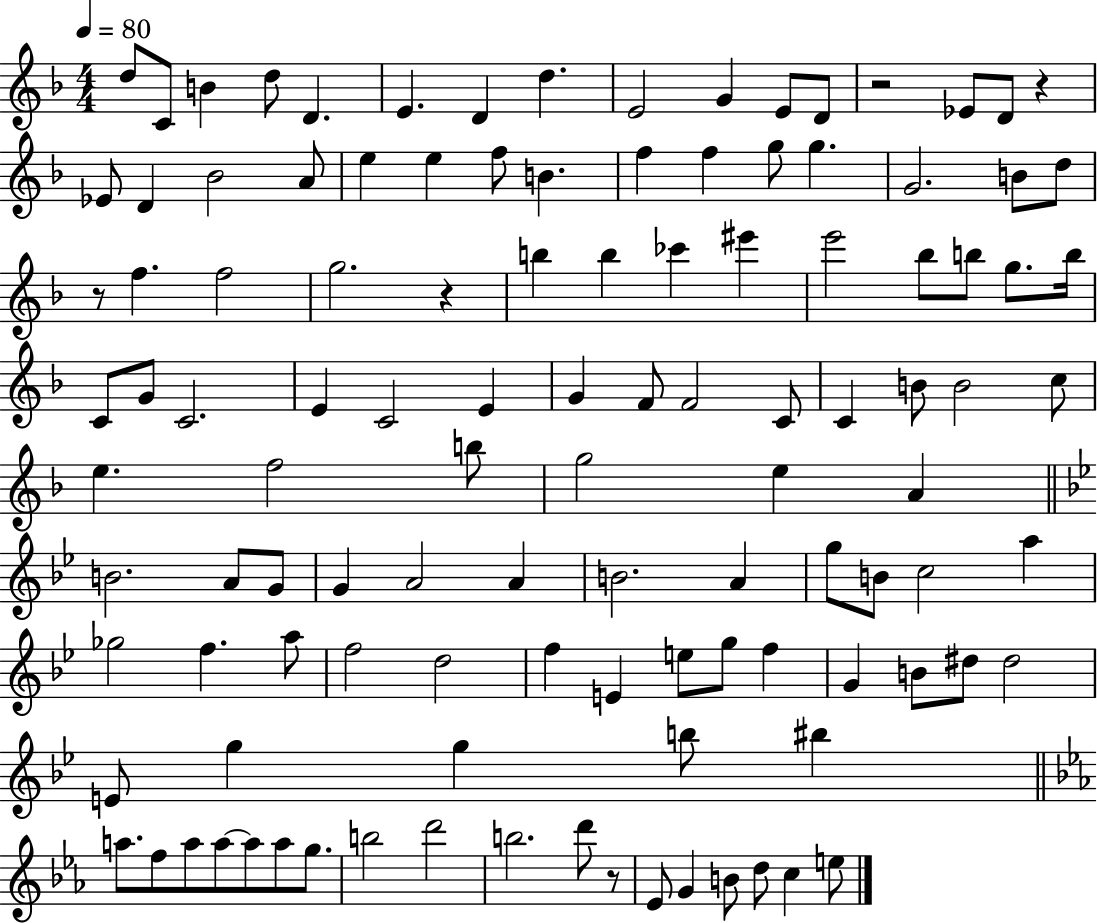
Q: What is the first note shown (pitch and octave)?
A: D5